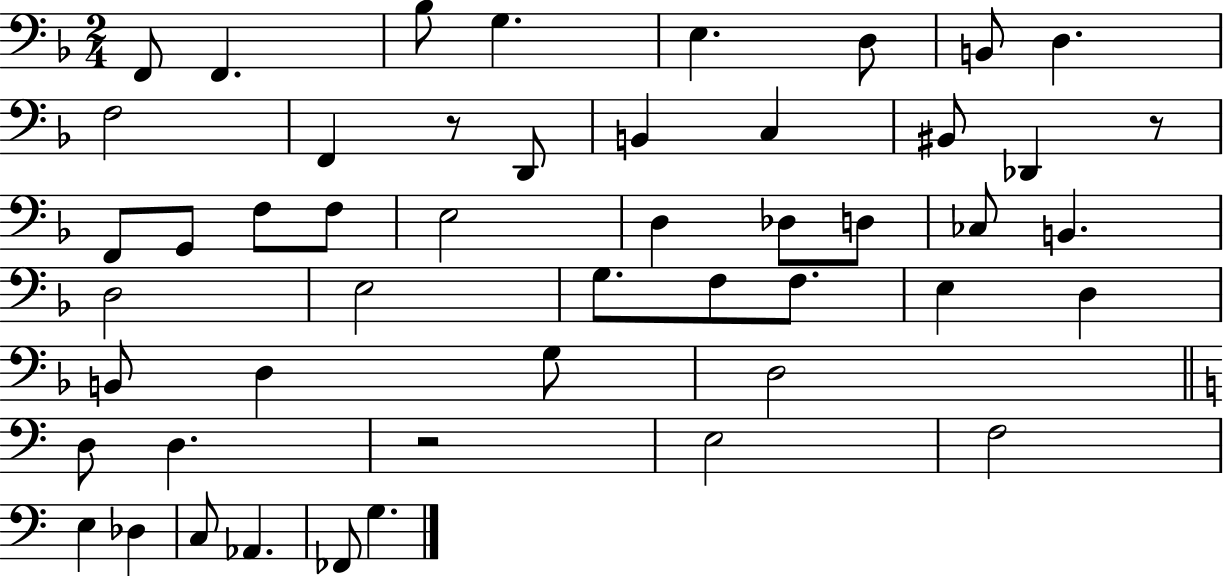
F2/e F2/q. Bb3/e G3/q. E3/q. D3/e B2/e D3/q. F3/h F2/q R/e D2/e B2/q C3/q B#2/e Db2/q R/e F2/e G2/e F3/e F3/e E3/h D3/q Db3/e D3/e Cb3/e B2/q. D3/h E3/h G3/e. F3/e F3/e. E3/q D3/q B2/e D3/q G3/e D3/h D3/e D3/q. R/h E3/h F3/h E3/q Db3/q C3/e Ab2/q. Fb2/e G3/q.